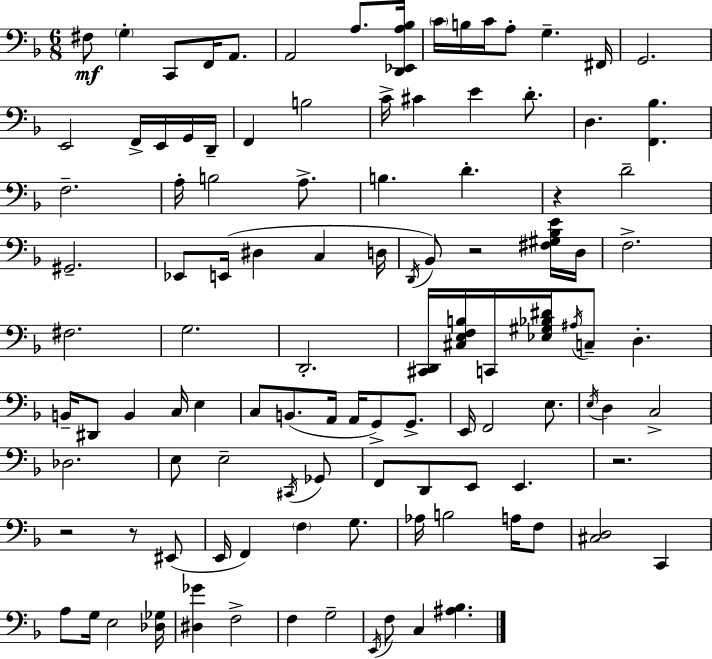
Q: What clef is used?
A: bass